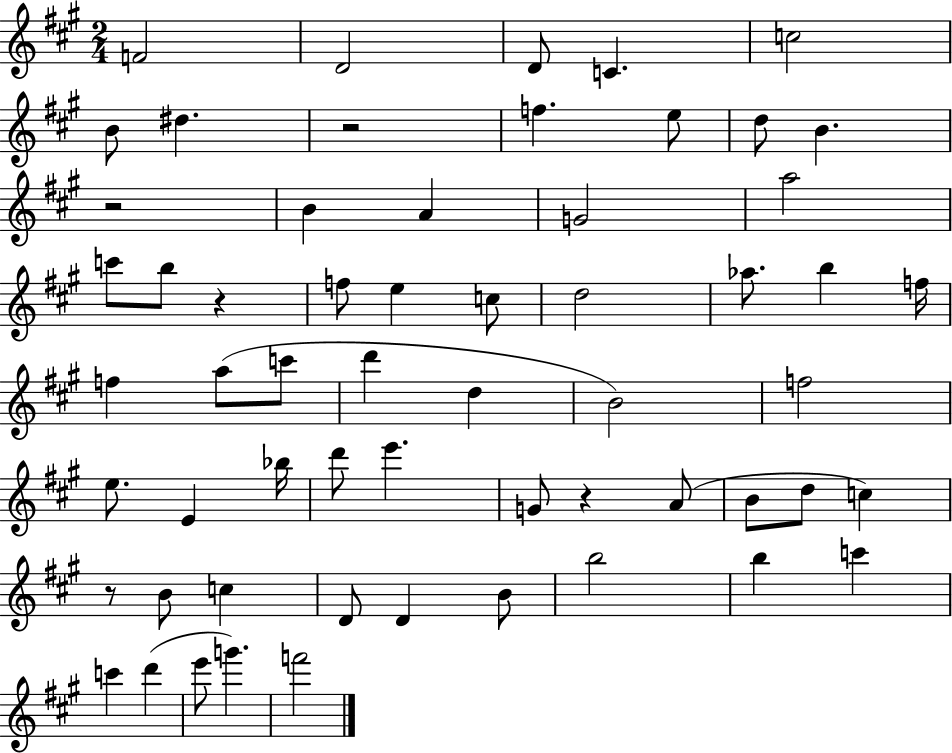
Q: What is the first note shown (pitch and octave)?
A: F4